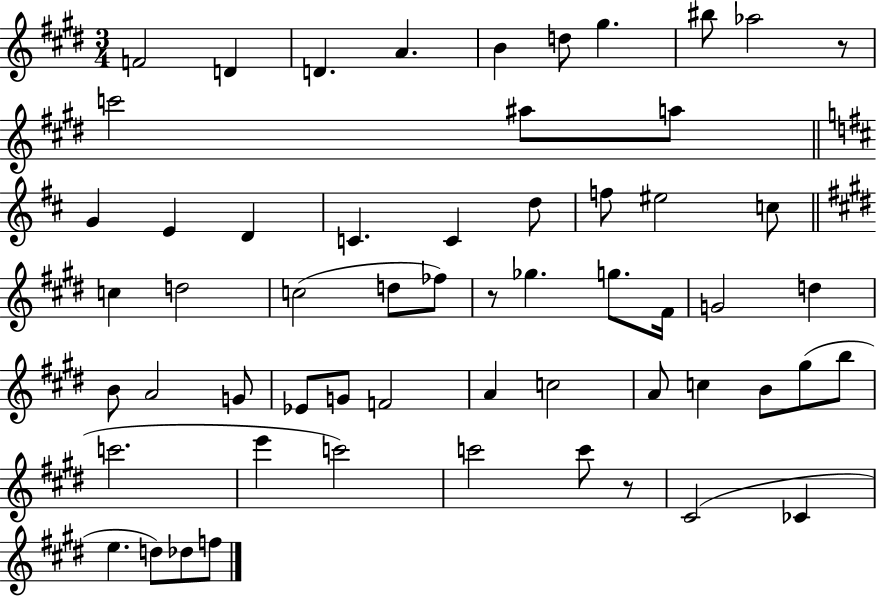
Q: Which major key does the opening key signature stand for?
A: E major